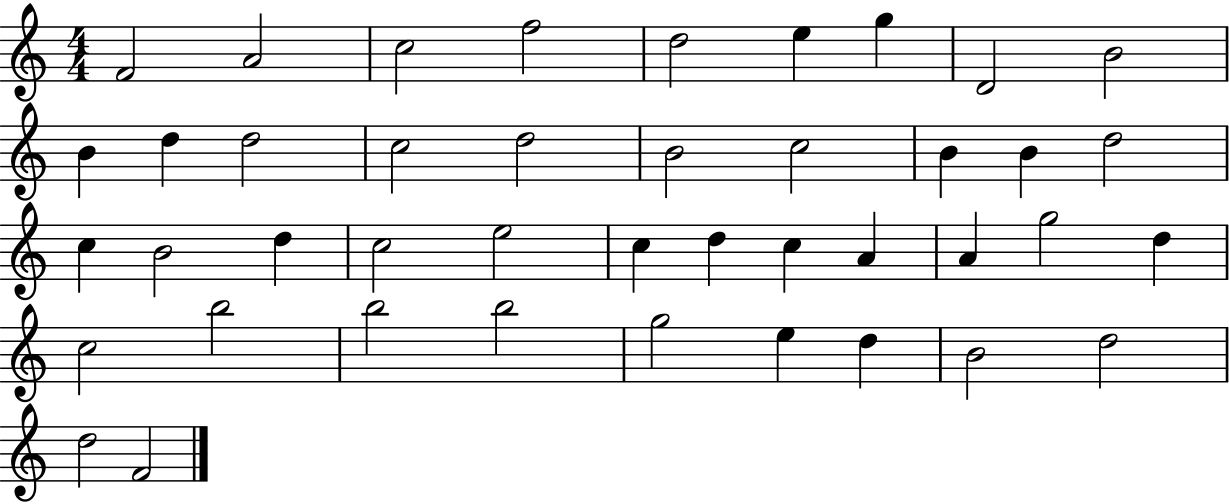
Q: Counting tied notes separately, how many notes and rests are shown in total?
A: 42